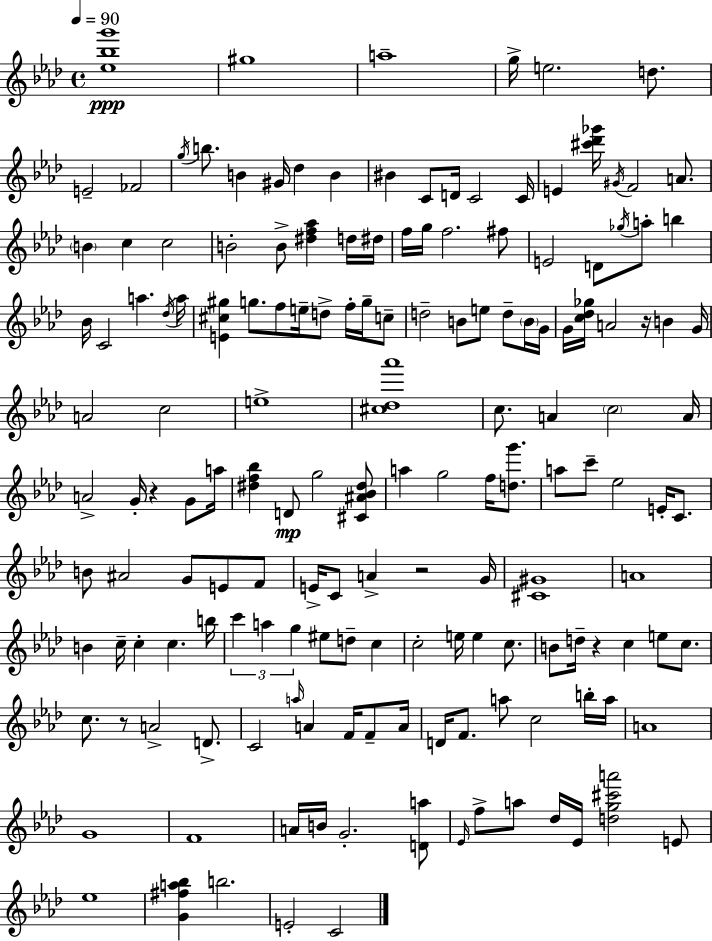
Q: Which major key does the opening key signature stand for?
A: Ab major